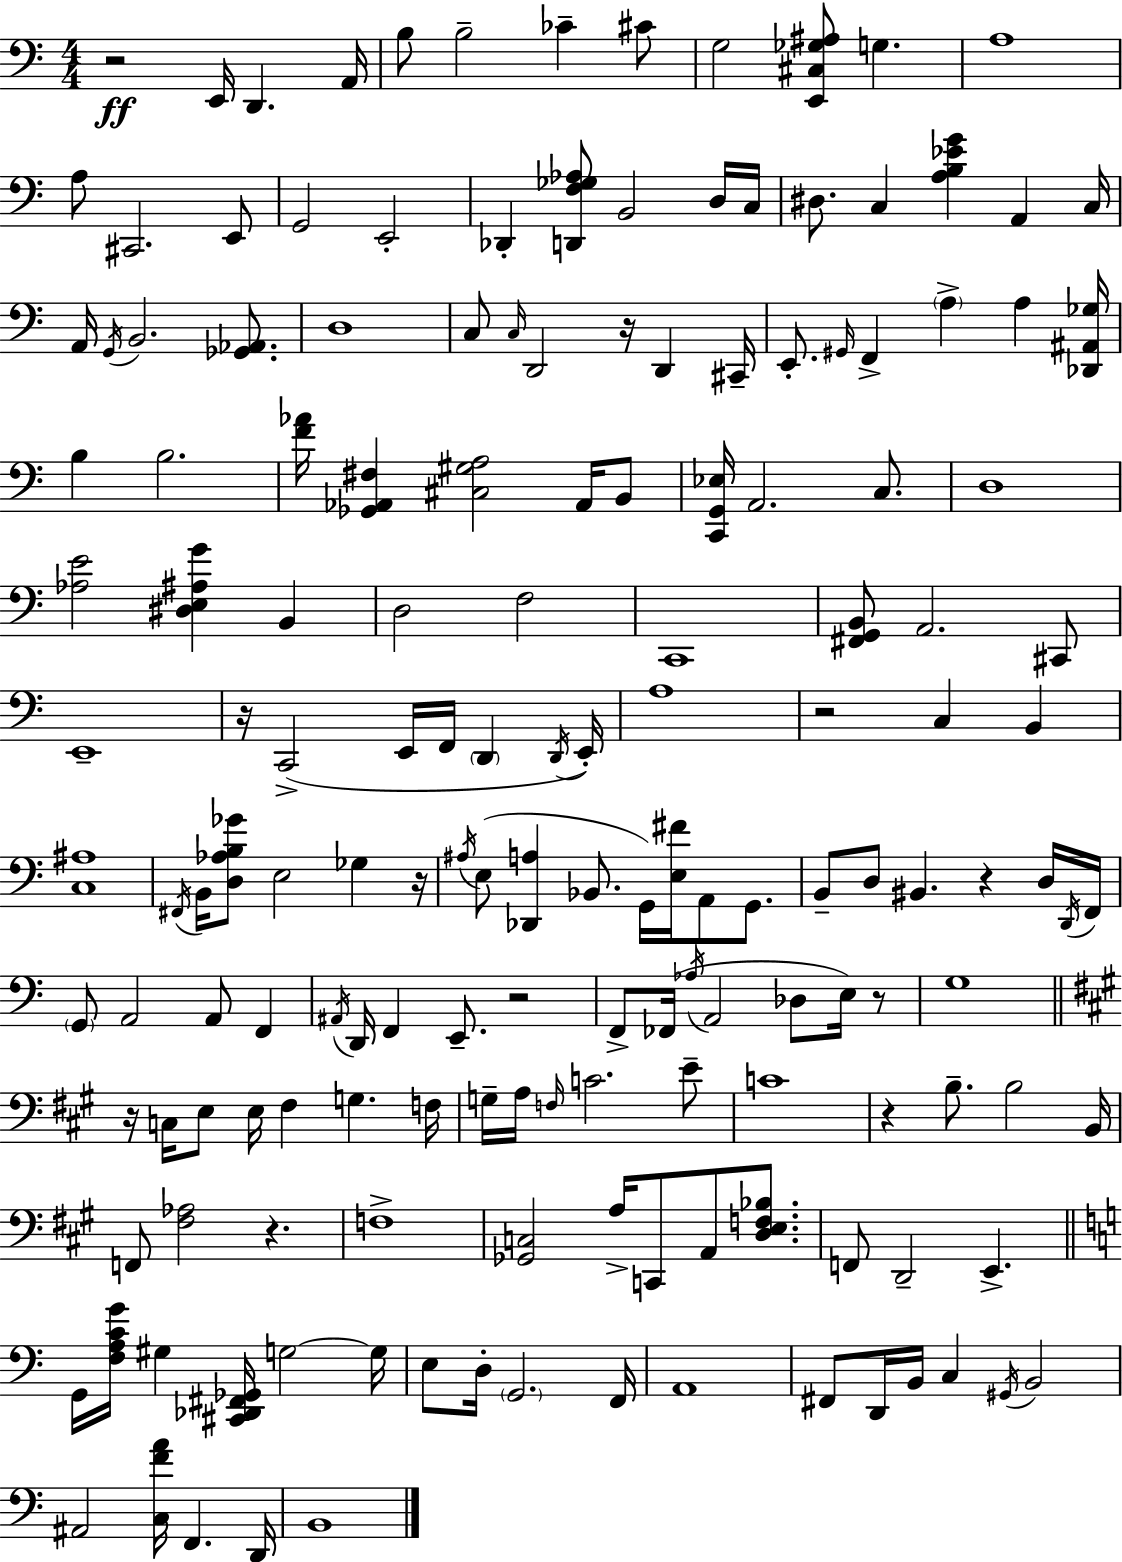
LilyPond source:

{
  \clef bass
  \numericTimeSignature
  \time 4/4
  \key c \major
  r2\ff e,16 d,4. a,16 | b8 b2-- ces'4-- cis'8 | g2 <e, cis ges ais>8 g4. | a1 | \break a8 cis,2. e,8 | g,2 e,2-. | des,4-. <d, f ges aes>8 b,2 d16 c16 | dis8. c4 <a b ees' g'>4 a,4 c16 | \break a,16 \acciaccatura { g,16 } b,2. <ges, aes,>8. | d1 | c8 \grace { c16 } d,2 r16 d,4 cis,16-- | e,8.-. \grace { gis,16 } f,4-> \parenthesize a4-> a4 <des, ais, ges>16 | \break b4 b2. | <f' aes'>16 <ges, aes, fis>4 <cis gis a>2 aes,16 b,8 | <c, g, ees>16 a,2. c8. | d1 | \break <aes e'>2 <dis e ais g'>4 b,4 | d2 f2 | c,1 | <fis, g, b,>8 a,2. cis,8 | \break e,1-- | r16 c,2->( e,16 f,16 \parenthesize d,4 \acciaccatura { d,16 }) e,16-. | a1 | r2 c4 b,4 | \break <c ais>1 | \acciaccatura { fis,16 } b,16 <d aes b ges'>8 e2 ges4 r16 | \acciaccatura { ais16 } e8( <des, a>4 bes,8. g,16) <e fis'>16 a,8 g,8. | b,8-- d8 bis,4. r4 d16 \acciaccatura { d,16 } f,16 | \break \parenthesize g,8 a,2 a,8 f,4 | \acciaccatura { ais,16 } d,16 f,4 e,8.-- r2 | f,8-> fes,16( \acciaccatura { aes16 } a,2 des8 e16) r8 | g1 | \break \bar "||" \break \key a \major r16 c16 e8 e16 fis4 g4. f16 | g16-- a16 \grace { f16 } c'2. e'8-- | c'1 | r4 b8.-- b2 b,16 | \break f,8 <fis aes>2 r4. | f1-> | <ges, c>2 a16-> c,8 a,8 <d e f bes>8. | f,8 d,2-- e,4.-> | \break \bar "||" \break \key c \major g,16 <f a c' g'>16 gis4 <cis, des, fis, ges,>16 g2~ g16 | e8 d16-. \parenthesize g,2. f,16 | a,1 | fis,8 d,16 b,16 c4 \acciaccatura { gis,16 } b,2 | \break ais,2 <c f' a'>16 f,4. d,16 | b,1 | \bar "|."
}